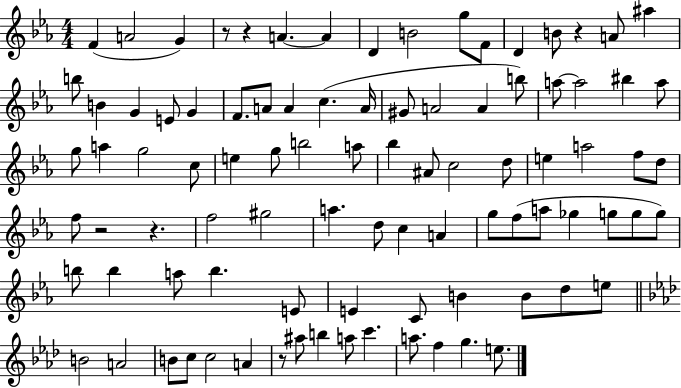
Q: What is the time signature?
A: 4/4